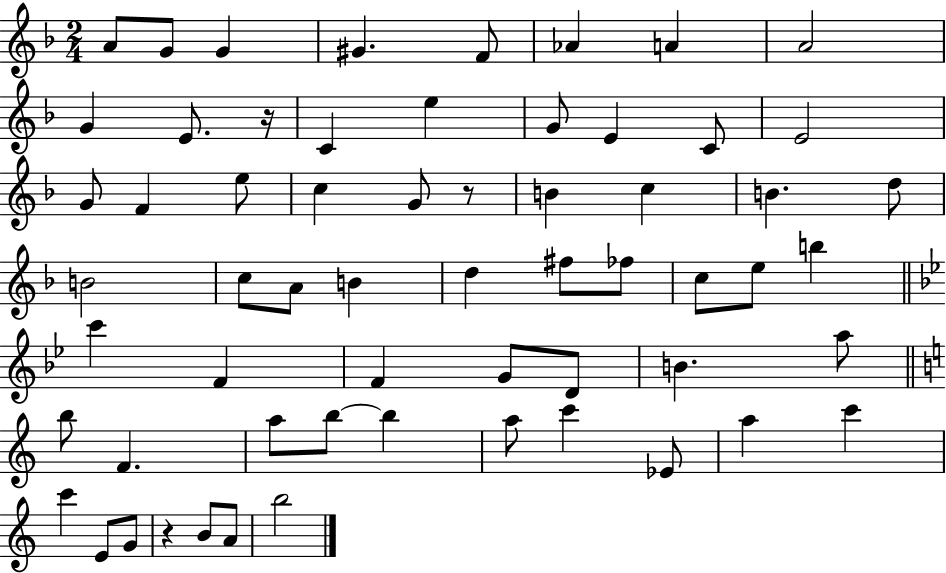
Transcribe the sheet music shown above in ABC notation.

X:1
T:
M:2/4
L:1/8
K:F
A G G2 | ^G3 F | _A2 =A2 | A4 |
G2 E3/2 z/2 | C2 e2 | G E2 C | E4 |
G F2 e | c2 G z | =B2 c2 | =B3 d |
=B4 | c A =B2 | d2 ^f _f | c e =b2 ||
K:Gm
c'2 F2 | F2 G D | =B3 a ||
K:C
b F3 | a b- b2 | a c'2 _E | a2 c'2 |
c'2 E G | z2 B A | b4 |]